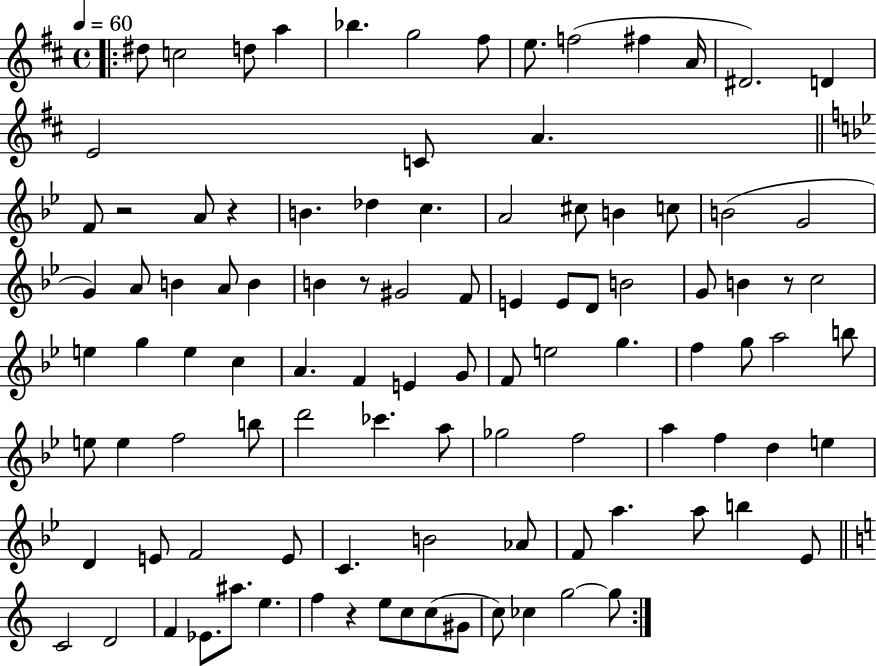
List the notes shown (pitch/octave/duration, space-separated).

D#5/e C5/h D5/e A5/q Bb5/q. G5/h F#5/e E5/e. F5/h F#5/q A4/s D#4/h. D4/q E4/h C4/e A4/q. F4/e R/h A4/e R/q B4/q. Db5/q C5/q. A4/h C#5/e B4/q C5/e B4/h G4/h G4/q A4/e B4/q A4/e B4/q B4/q R/e G#4/h F4/e E4/q E4/e D4/e B4/h G4/e B4/q R/e C5/h E5/q G5/q E5/q C5/q A4/q. F4/q E4/q G4/e F4/e E5/h G5/q. F5/q G5/e A5/h B5/e E5/e E5/q F5/h B5/e D6/h Cb6/q. A5/e Gb5/h F5/h A5/q F5/q D5/q E5/q D4/q E4/e F4/h E4/e C4/q. B4/h Ab4/e F4/e A5/q. A5/e B5/q Eb4/e C4/h D4/h F4/q Eb4/e. A#5/e. E5/q. F5/q R/q E5/e C5/e C5/e G#4/e C5/e Cb5/q G5/h G5/e